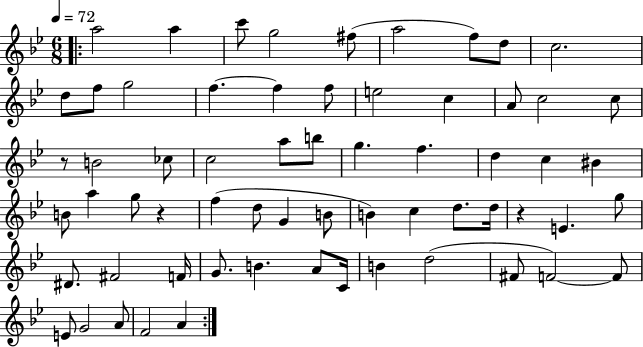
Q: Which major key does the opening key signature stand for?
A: Bb major